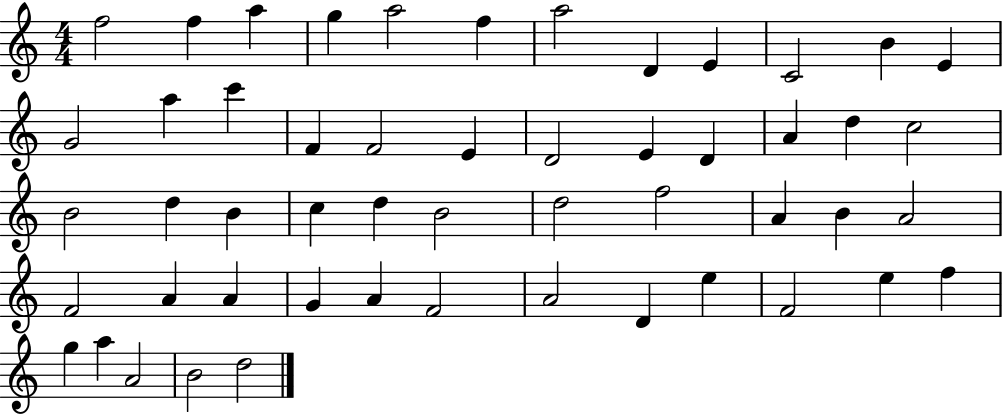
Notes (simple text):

F5/h F5/q A5/q G5/q A5/h F5/q A5/h D4/q E4/q C4/h B4/q E4/q G4/h A5/q C6/q F4/q F4/h E4/q D4/h E4/q D4/q A4/q D5/q C5/h B4/h D5/q B4/q C5/q D5/q B4/h D5/h F5/h A4/q B4/q A4/h F4/h A4/q A4/q G4/q A4/q F4/h A4/h D4/q E5/q F4/h E5/q F5/q G5/q A5/q A4/h B4/h D5/h